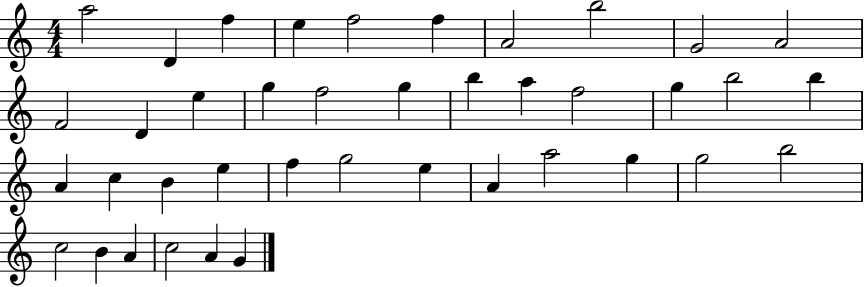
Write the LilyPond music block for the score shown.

{
  \clef treble
  \numericTimeSignature
  \time 4/4
  \key c \major
  a''2 d'4 f''4 | e''4 f''2 f''4 | a'2 b''2 | g'2 a'2 | \break f'2 d'4 e''4 | g''4 f''2 g''4 | b''4 a''4 f''2 | g''4 b''2 b''4 | \break a'4 c''4 b'4 e''4 | f''4 g''2 e''4 | a'4 a''2 g''4 | g''2 b''2 | \break c''2 b'4 a'4 | c''2 a'4 g'4 | \bar "|."
}